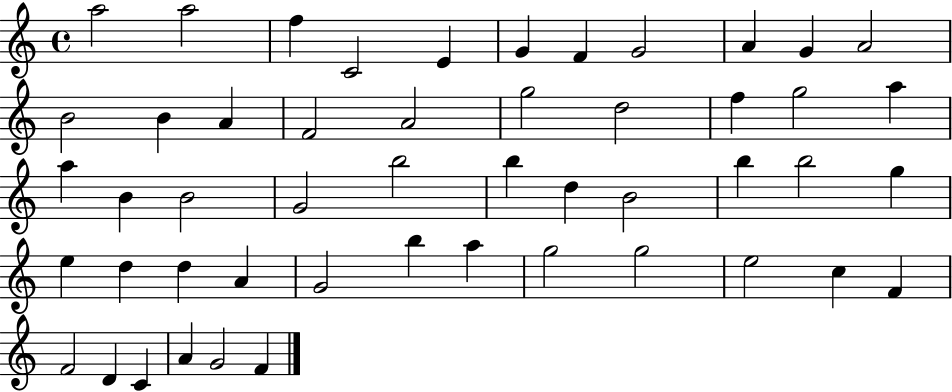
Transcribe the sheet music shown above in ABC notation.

X:1
T:
M:C
L:1/8
K:C
a4 a4 | f2 C4 E2 | G2 F2 G4 | A2 G2 A4 |
B4 B2 A2 | F4 A4 | g4 d4 | f2 g4 a2 |
a2 B2 B4 | G4 b4 | b2 d2 B4 | b2 b4 g2 |
e2 d2 d2 A2 | G4 b2 a2 | g4 g4 | e4 c2 F2 |
F4 D2 C2 | A2 G4 F2 |]